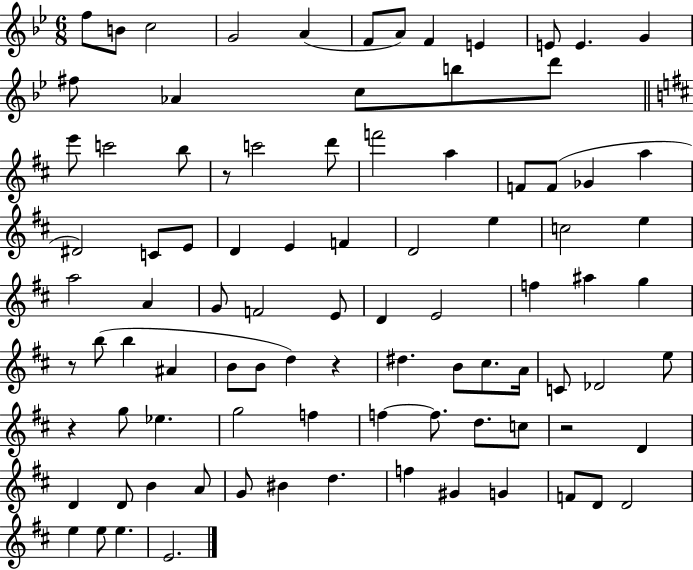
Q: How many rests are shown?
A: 5